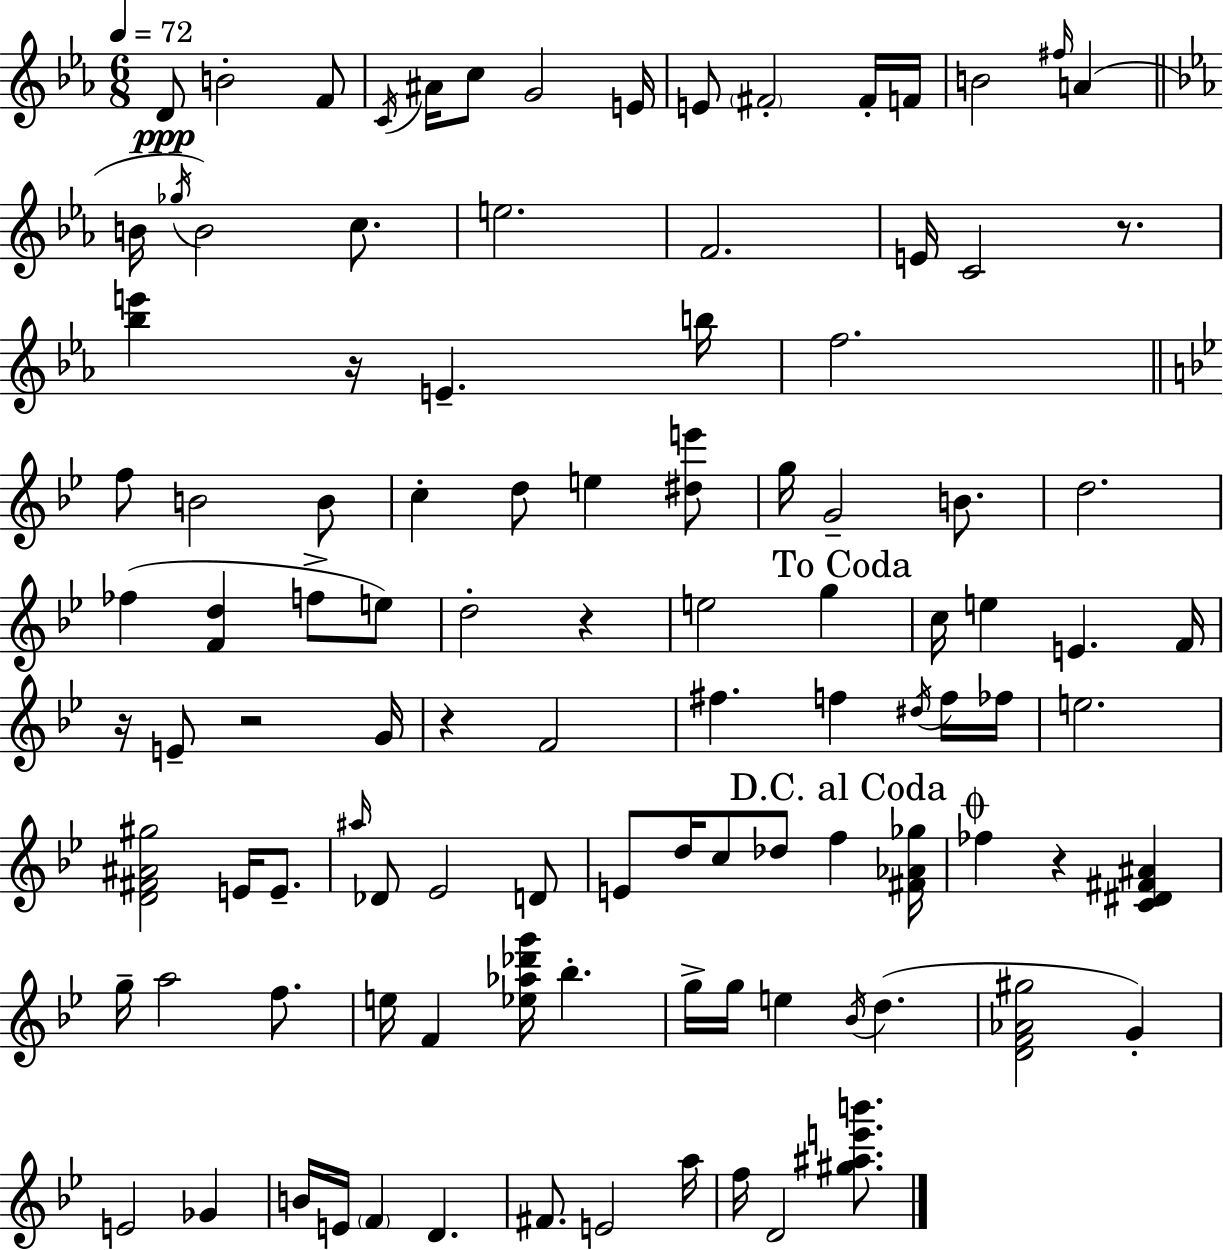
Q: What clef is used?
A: treble